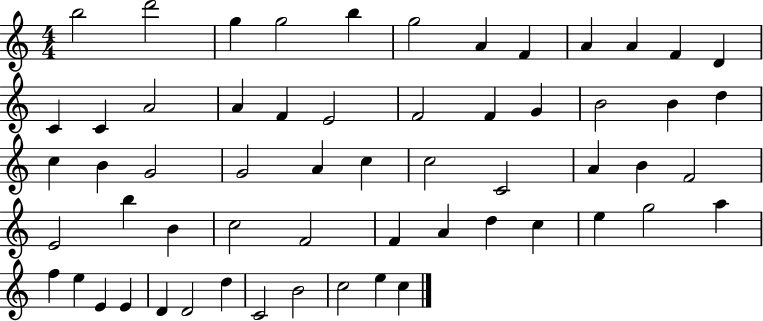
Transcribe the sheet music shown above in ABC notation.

X:1
T:
M:4/4
L:1/8
K:C
b4 d'4 | g2 g4 b2 | g4 A2 F2 | A2 A2 F2 D2 |
C2 C2 A4 | A2 F2 E4 | F4 F2 G2 | B4 B2 d2 |
c2 B2 G4 | G4 A2 c2 | c4 C4 | A2 B2 F4 |
E4 b2 B2 | c4 F4 | F2 A2 d2 c2 | e2 g4 a2 |
f2 e2 E2 E2 | D2 D4 d2 | C4 B4 | c4 e2 c2 |]